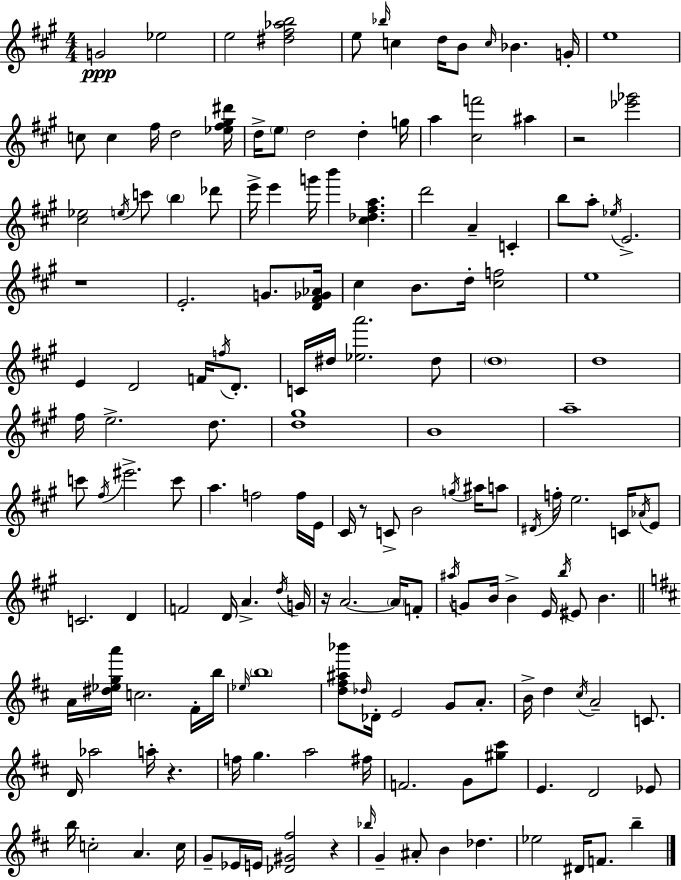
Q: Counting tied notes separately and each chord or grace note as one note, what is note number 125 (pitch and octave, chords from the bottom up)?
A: C4